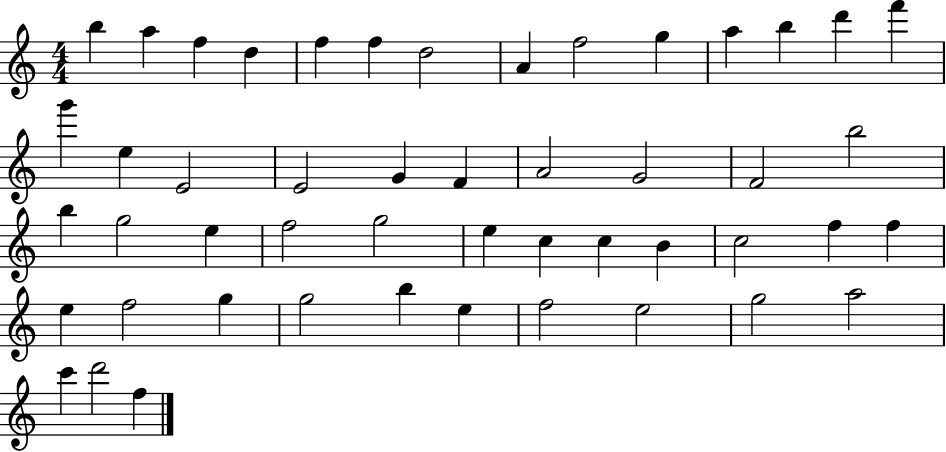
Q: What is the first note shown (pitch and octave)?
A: B5